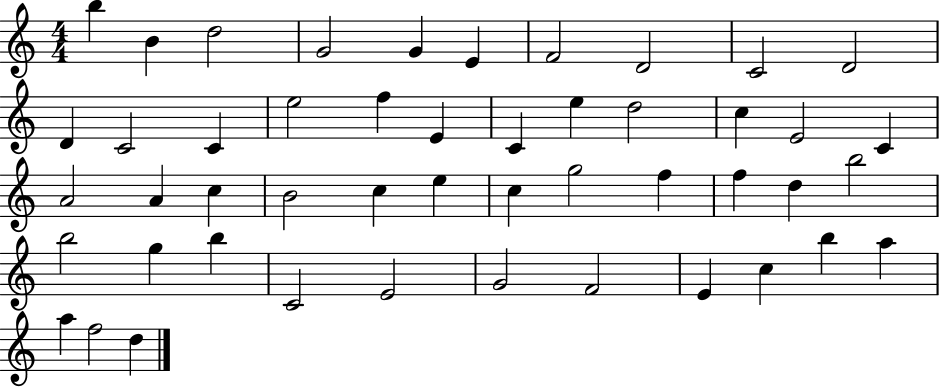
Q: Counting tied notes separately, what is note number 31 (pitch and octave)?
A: F5